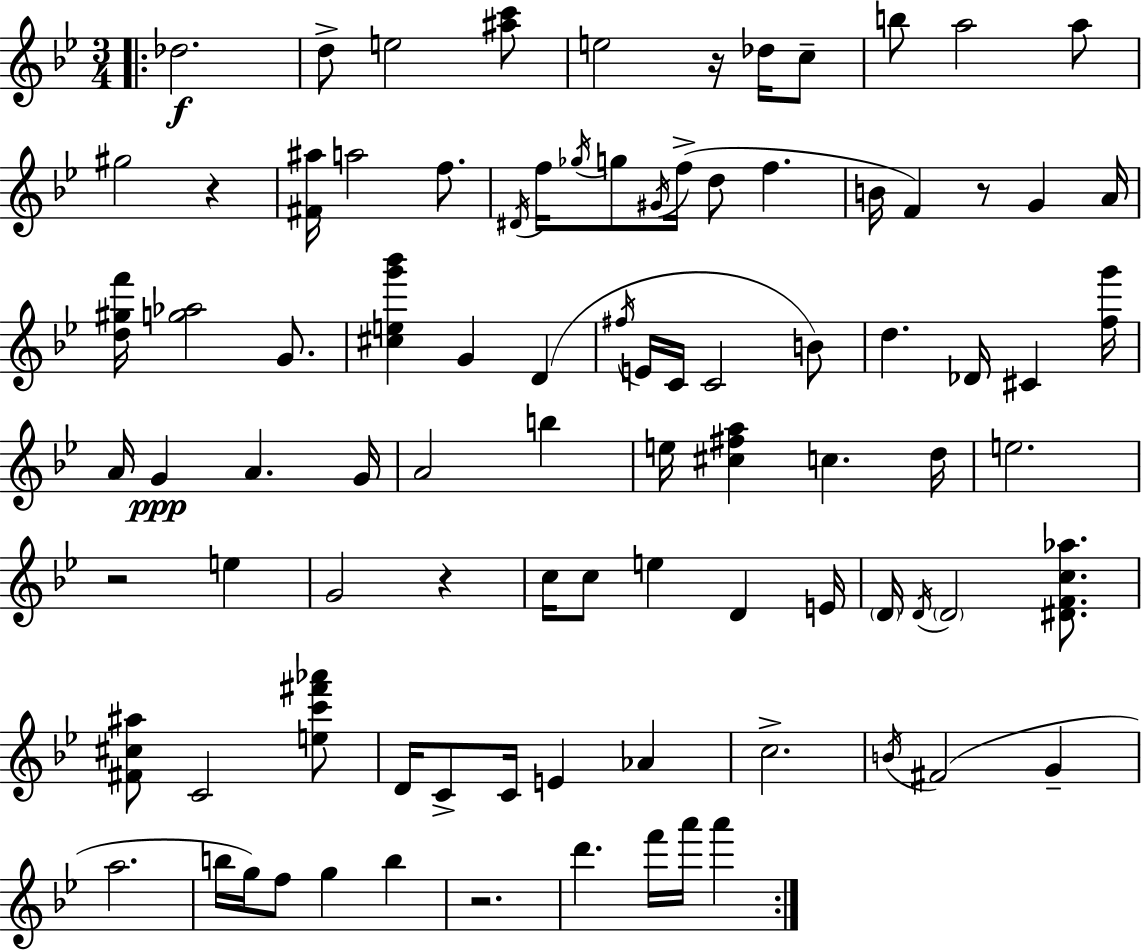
{
  \clef treble
  \numericTimeSignature
  \time 3/4
  \key bes \major
  \repeat volta 2 { \bar ".|:" des''2.\f | d''8-> e''2 <ais'' c'''>8 | e''2 r16 des''16 c''8-- | b''8 a''2 a''8 | \break gis''2 r4 | <fis' ais''>16 a''2 f''8. | \acciaccatura { dis'16 } f''16 \acciaccatura { ges''16 } g''8 \acciaccatura { gis'16 } f''16->( d''8 f''4. | b'16 f'4) r8 g'4 a'16 | \break <d'' gis'' f'''>16 <g'' aes''>2 g'8. | <cis'' e'' g''' bes'''>4 g'4 d'4( | \acciaccatura { fis''16 } e'16 c'16 c'2 b'8) | d''4. des'16 cis'4 <f'' g'''>16 | \break a'16 g'4\ppp a'4. g'16 | a'2 b''4 | e''16 <cis'' fis'' a''>4 c''4. d''16 | e''2. | \break r2 e''4 | g'2 r4 | c''16 c''8 e''4 d'4 e'16 | \parenthesize d'16 \acciaccatura { d'16 } \parenthesize d'2 <dis' f' c'' aes''>8. | \break <fis' cis'' ais''>8 c'2 <e'' c''' fis''' aes'''>8 | d'16 c'8-> c'16 e'4 aes'4 | c''2.-> | \acciaccatura { b'16 } fis'2( g'4-- | \break a''2. | b''16 g''16) f''8 g''4 b''4 | r2. | d'''4. f'''16 a'''16 a'''4 | \break }
}